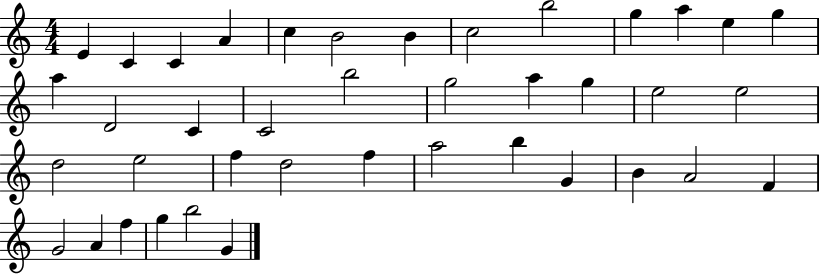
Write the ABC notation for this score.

X:1
T:
M:4/4
L:1/8
K:C
E2 C2 C2 A2 | c2 B4 B2 | c4 b4 | g2 a2 e2 g2 |
a2 D4 C2 | C4 b4 | g4 a2 g2 | e4 e4 |
d4 e4 | f2 d4 f2 | a4 b2 G2 | B2 A4 F2 |
G4 A2 f2 | g2 b4 G2 |]